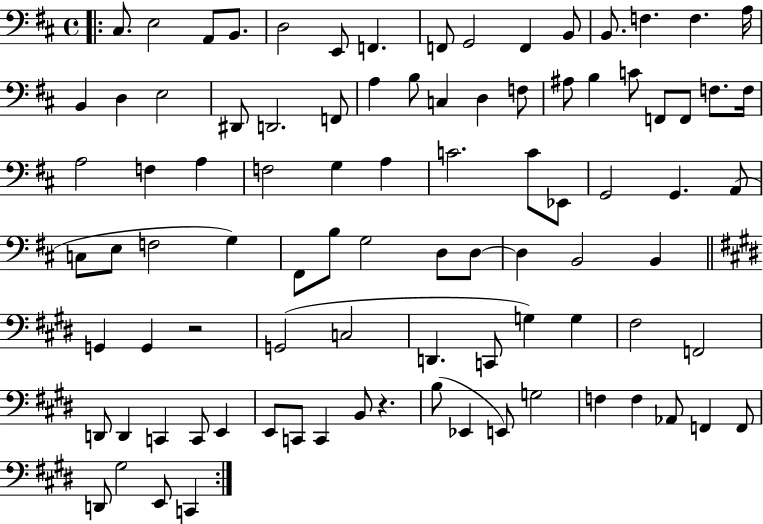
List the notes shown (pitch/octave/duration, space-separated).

C#3/e. E3/h A2/e B2/e. D3/h E2/e F2/q. F2/e G2/h F2/q B2/e B2/e. F3/q. F3/q. A3/s B2/q D3/q E3/h D#2/e D2/h. F2/e A3/q B3/e C3/q D3/q F3/e A#3/e B3/q C4/e F2/e F2/e F3/e. F3/s A3/h F3/q A3/q F3/h G3/q A3/q C4/h. C4/e Eb2/e G2/h G2/q. A2/e C3/e E3/e F3/h G3/q F#2/e B3/e G3/h D3/e D3/e D3/q B2/h B2/q G2/q G2/q R/h G2/h C3/h D2/q. C2/e G3/q G3/q F#3/h F2/h D2/e D2/q C2/q C2/e E2/q E2/e C2/e C2/q B2/e R/q. B3/e Eb2/q E2/e G3/h F3/q F3/q Ab2/e F2/q F2/e D2/e G#3/h E2/e C2/q